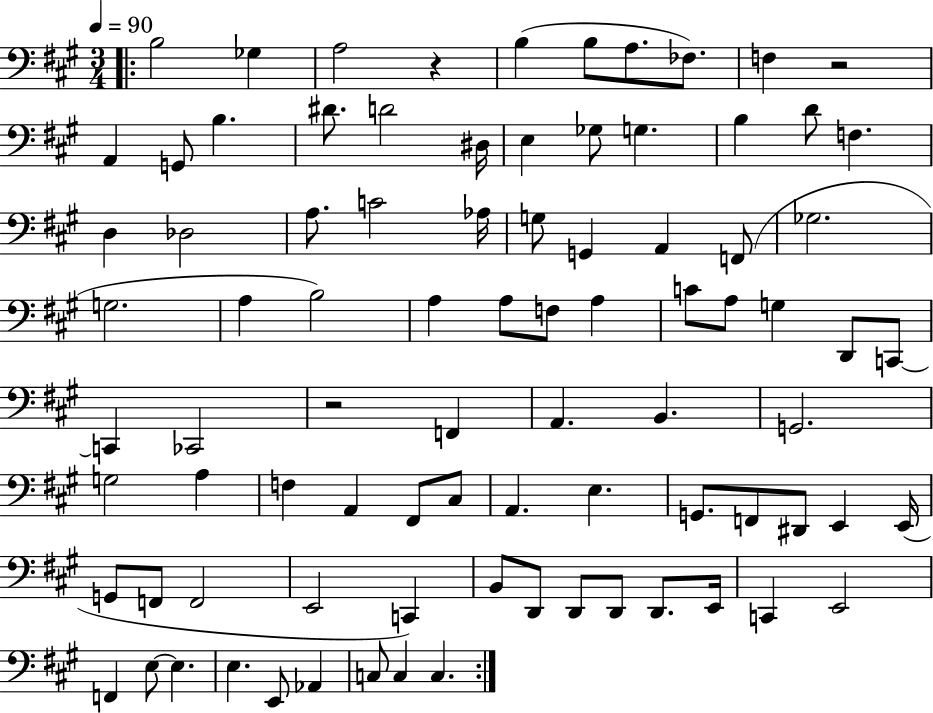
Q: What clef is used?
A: bass